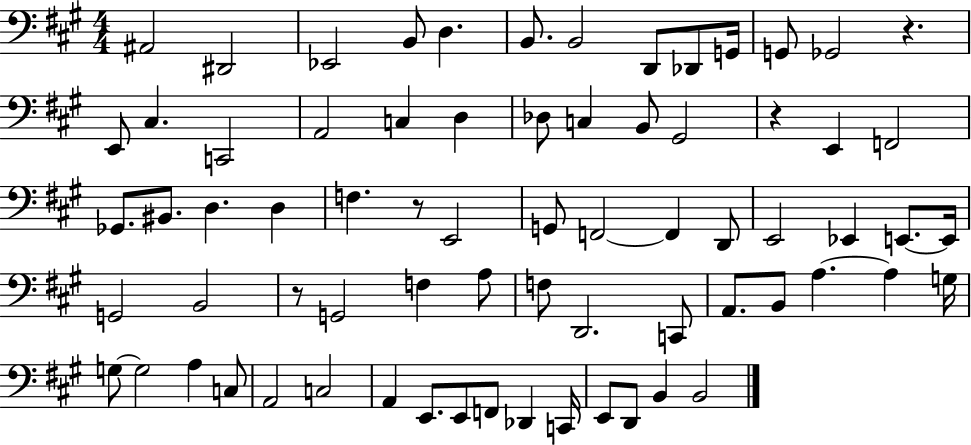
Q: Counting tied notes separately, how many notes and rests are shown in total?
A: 71